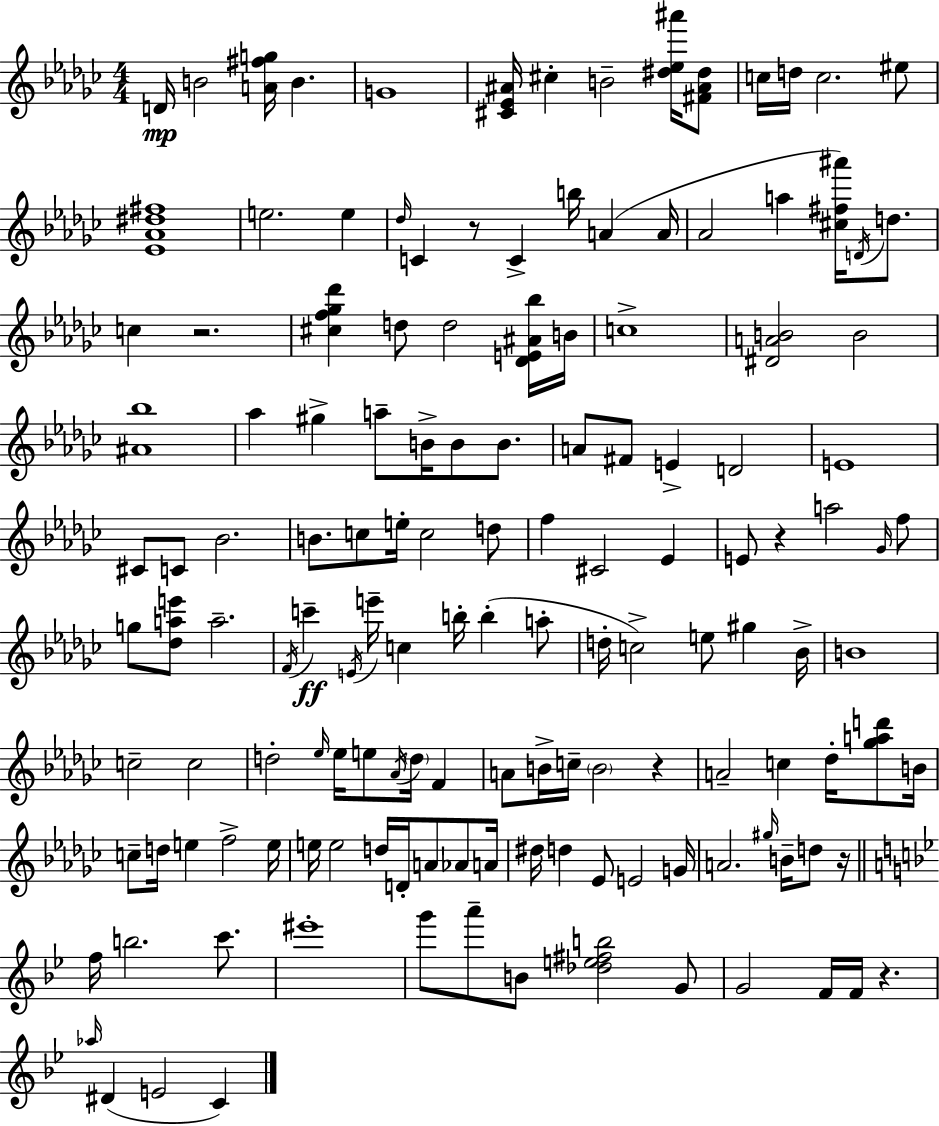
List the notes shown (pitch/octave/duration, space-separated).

D4/s B4/h [A4,F#5,G5]/s B4/q. G4/w [C#4,Eb4,A#4]/s C#5/q B4/h [D#5,Eb5,A#6]/s [F#4,A#4,D#5]/e C5/s D5/s C5/h. E#5/e [Eb4,Ab4,D#5,F#5]/w E5/h. E5/q {Db5/s} C4/q R/e C4/q B5/s A4/q A4/s Ab4/h A5/q [C#5,F#5,A#6]/s {D4/s} D5/e. C5/q R/h. [C#5,F5,Gb5,Db6]/q D5/e D5/h [Db4,E4,A#4,Bb5]/s B4/s C5/w [D#4,A4,B4]/h B4/h [A#4,Bb5]/w Ab5/q G#5/q A5/e B4/s B4/e B4/e. A4/e F#4/e E4/q D4/h E4/w C#4/e C4/e Bb4/h. B4/e. C5/e E5/s C5/h D5/e F5/q C#4/h Eb4/q E4/e R/q A5/h {Gb4/s} F5/e G5/e [Db5,A5,E6]/e A5/h. {F4/s} C6/q {E4/s} E6/s C5/q B5/s B5/q A5/e D5/s C5/h E5/e G#5/q Bb4/s B4/w C5/h C5/h D5/h {Eb5/s} Eb5/s E5/e {Ab4/s} D5/s F4/q A4/e B4/s C5/s B4/h R/q A4/h C5/q Db5/s [Gb5,A5,D6]/e B4/s C5/e D5/s E5/q F5/h E5/s E5/s E5/h D5/s D4/s A4/e Ab4/e A4/s D#5/s D5/q Eb4/e E4/h G4/s A4/h. {G#5/s} B4/s D5/e R/s F5/s B5/h. C6/e. E#6/w G6/e A6/e B4/e [Db5,E5,F#5,B5]/h G4/e G4/h F4/s F4/s R/q. {Ab5/s} D#4/q E4/h C4/q